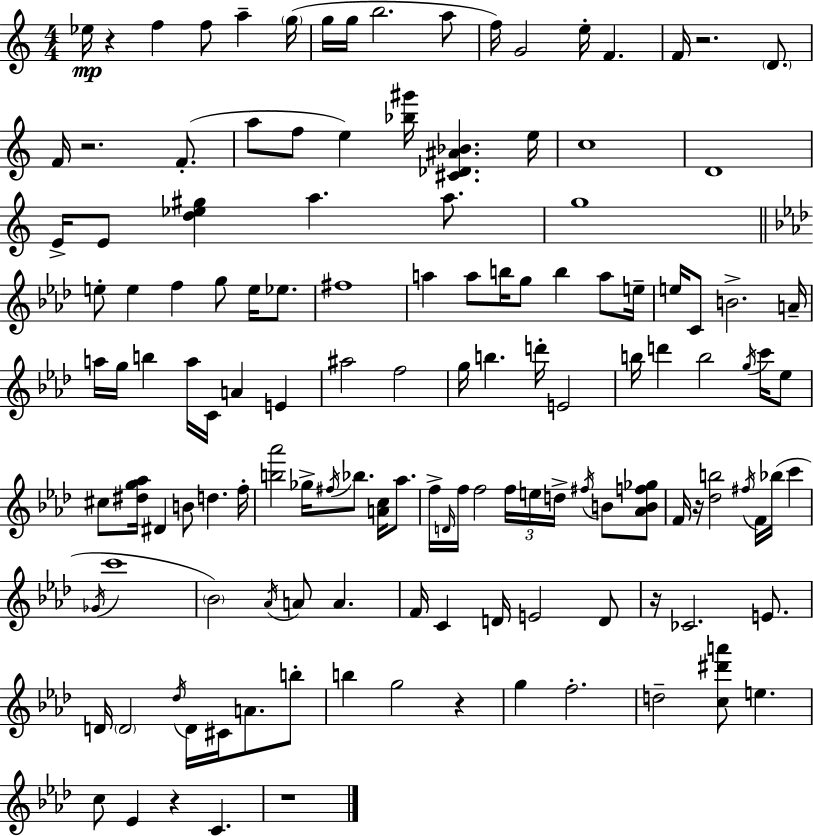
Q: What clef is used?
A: treble